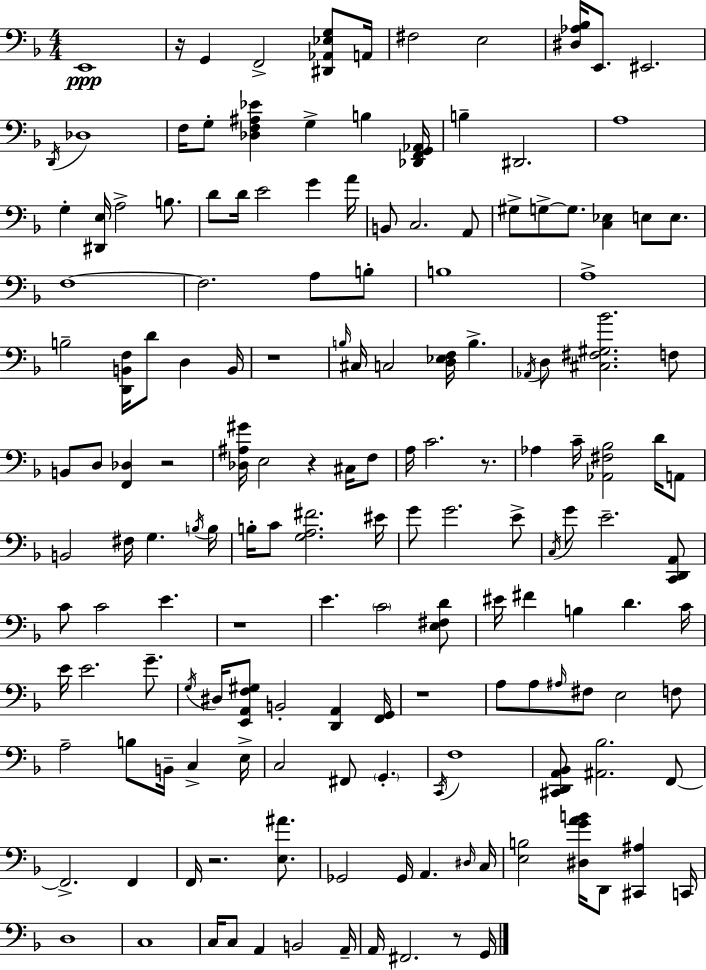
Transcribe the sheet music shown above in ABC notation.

X:1
T:
M:4/4
L:1/8
K:F clef=bass
!ppp!E,,8 | z/2 G,,2 !accent!F,,4 [^D,,_A,,_E,G,] =A,,/2 | ^F,4 E,4 | [^D,_A,B,]/2 E,,3/2 ^E,,6 |
{/D,,/2} _D,8 | F,/2 .G, [_D,F,^A,_E]2 !accent!G,2 =B,2 [_D,,F,,G,,_A,,]/2 | !tenuto!=B,2 ^D,,6 | A,8 |
.G,2 [^D,,E,]/2 !accent!A,4 =B,3/2 | D D/2 E4 G2 A/2 | =B,, C,6 A,, | !accent!^G, !accent!=G,- =G,3/2 [C,_E,]2 =E, =E,3/2 |
F,8- | F,6 A, .=B, | =B,8 | !accent!A,8 |
!tenuto!=B,4 [D,,=B,,F,]/2 D D,2 =B,,/2 | z8 | {=B,/2} ^C,/2 =C,4 [D,_E,F,]/2 !accent!=B,3 | {/_A,,/2} D, [^C,^F,^G,B]6 =F, |
=B,, D, [F,,_D,]2 z4 | [_D,^A,^G]/2 E,4 z2 ^C,/2 F, | A,/2 C6 z3/2 | _A,2 !tenuto!C/2 [_A,,^F,B,]4 D/2 =A,, |
=B,,4 ^F,/2 G,3 {/=B,/2} =B,/2 | .=B,/2 C [G,A,^F]6 ^E/2 | G G6 !accent!E | {/C,/2} G !tenuto!E6 [C,,D,,A,,] |
C C4 E3 | z8 | E3 C4 [E,^F,D] | ^E/2 ^F2 =B,2 D3 C/2 |
E/2 E6 !tenuto!G3/2 | {/G,/2} ^D,/2 [E,,A,,F,^G,] .=B,,4 [=D,,A,,]2 [F,,=G,,]/2 | z8 | A, A, {^A,/2} ^F, E,4 =F, |
!tenuto!A,4 =B, !tenuto!=B,,/2 !accent!C,2 !accent!E,/2 | C,4 ^F,, .G,,3 | {/C,,/2} F,8 | [^C,,D,,A,,B,,] [^A,,B,]6 F,,- |
!accent!F,,6 F,,2 | F,,/2 z6 [E,^A]3/2 | _G,,4 _G,,/2 A,,3 {^D,/2} C,/2 | [E,=B,]4 [^D,GA=B]/2 =D,, [^C,,^A,]2 =C,,/2 |
D,8 | C,8 | C,/2 C, A,,2 =B,,4 !tenuto!A,,/2 | A,,/2 ^F,,6 z G,,/2 |]